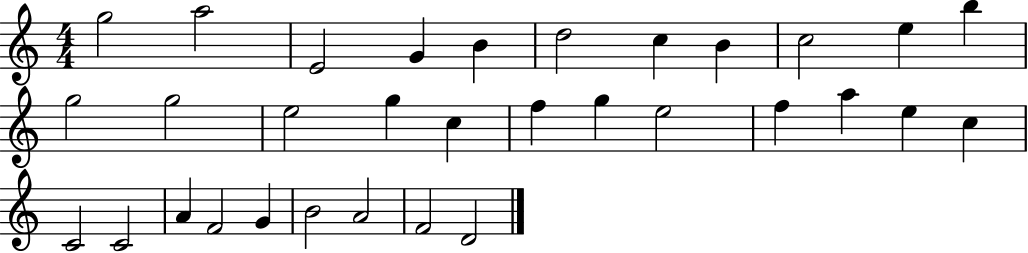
{
  \clef treble
  \numericTimeSignature
  \time 4/4
  \key c \major
  g''2 a''2 | e'2 g'4 b'4 | d''2 c''4 b'4 | c''2 e''4 b''4 | \break g''2 g''2 | e''2 g''4 c''4 | f''4 g''4 e''2 | f''4 a''4 e''4 c''4 | \break c'2 c'2 | a'4 f'2 g'4 | b'2 a'2 | f'2 d'2 | \break \bar "|."
}